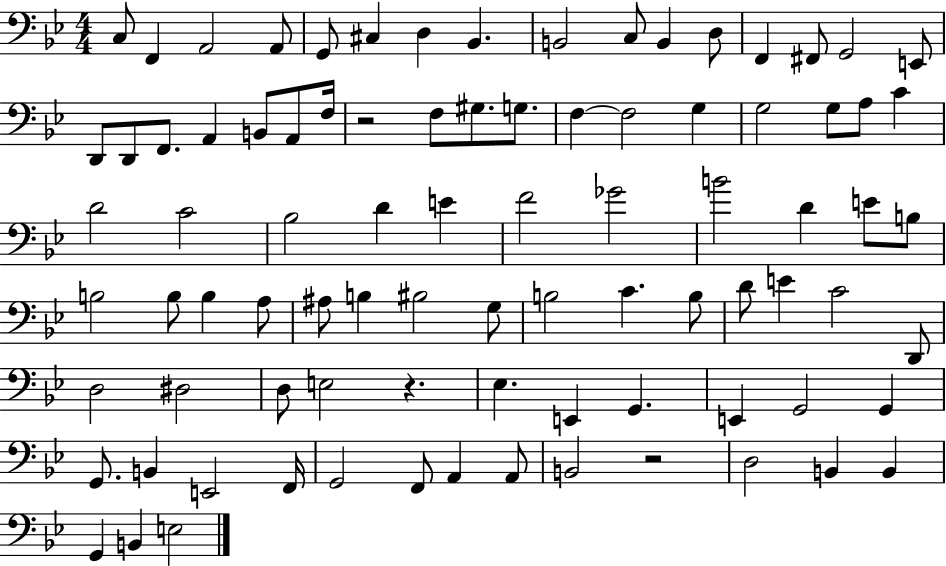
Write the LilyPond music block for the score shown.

{
  \clef bass
  \numericTimeSignature
  \time 4/4
  \key bes \major
  c8 f,4 a,2 a,8 | g,8 cis4 d4 bes,4. | b,2 c8 b,4 d8 | f,4 fis,8 g,2 e,8 | \break d,8 d,8 f,8. a,4 b,8 a,8 f16 | r2 f8 gis8. g8. | f4~ f2 g4 | g2 g8 a8 c'4 | \break d'2 c'2 | bes2 d'4 e'4 | f'2 ges'2 | b'2 d'4 e'8 b8 | \break b2 b8 b4 a8 | ais8 b4 bis2 g8 | b2 c'4. b8 | d'8 e'4 c'2 d,8 | \break d2 dis2 | d8 e2 r4. | ees4. e,4 g,4. | e,4 g,2 g,4 | \break g,8. b,4 e,2 f,16 | g,2 f,8 a,4 a,8 | b,2 r2 | d2 b,4 b,4 | \break g,4 b,4 e2 | \bar "|."
}